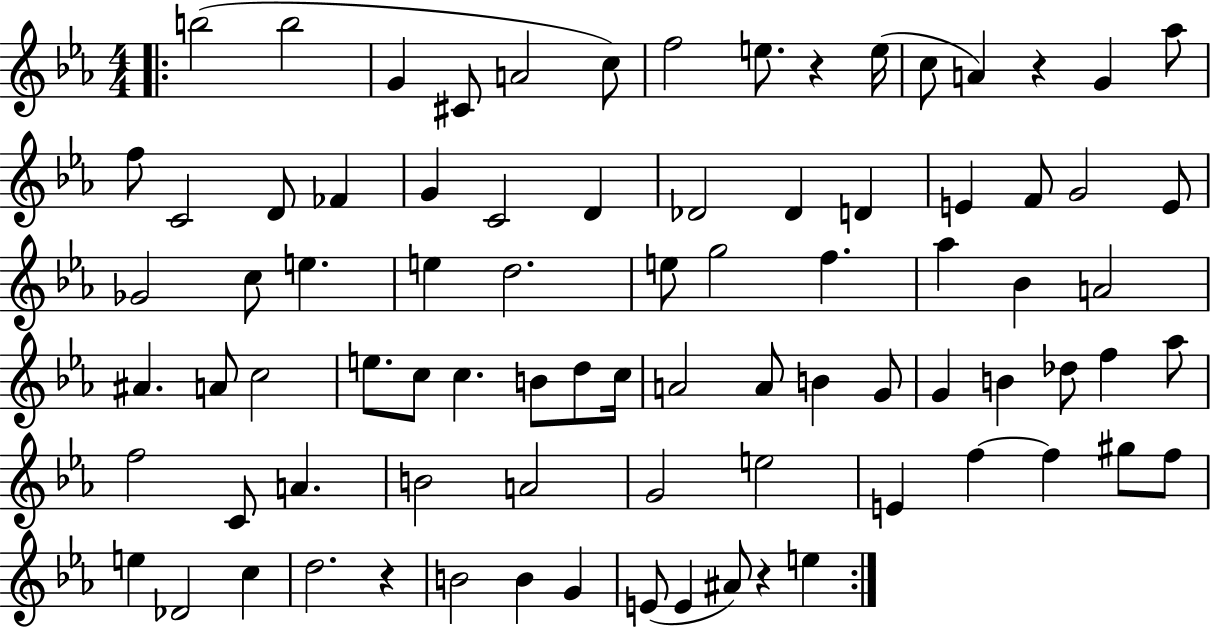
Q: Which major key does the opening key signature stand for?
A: Eb major